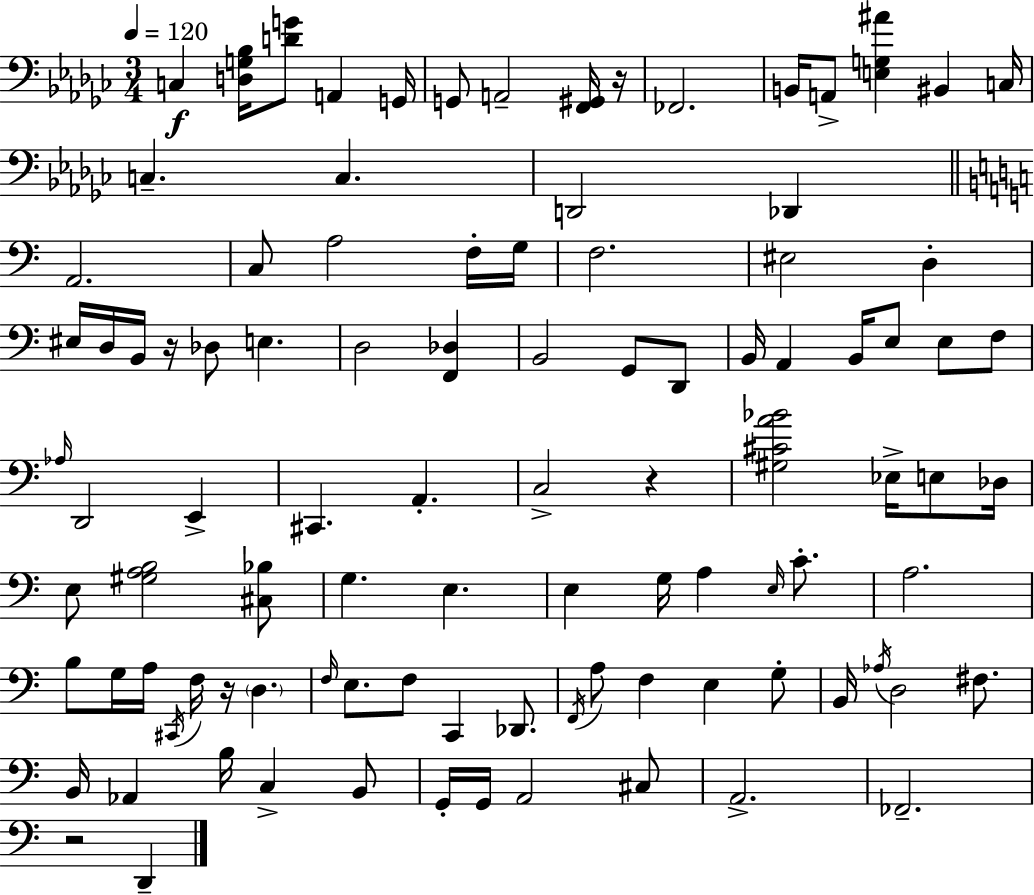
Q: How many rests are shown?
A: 5